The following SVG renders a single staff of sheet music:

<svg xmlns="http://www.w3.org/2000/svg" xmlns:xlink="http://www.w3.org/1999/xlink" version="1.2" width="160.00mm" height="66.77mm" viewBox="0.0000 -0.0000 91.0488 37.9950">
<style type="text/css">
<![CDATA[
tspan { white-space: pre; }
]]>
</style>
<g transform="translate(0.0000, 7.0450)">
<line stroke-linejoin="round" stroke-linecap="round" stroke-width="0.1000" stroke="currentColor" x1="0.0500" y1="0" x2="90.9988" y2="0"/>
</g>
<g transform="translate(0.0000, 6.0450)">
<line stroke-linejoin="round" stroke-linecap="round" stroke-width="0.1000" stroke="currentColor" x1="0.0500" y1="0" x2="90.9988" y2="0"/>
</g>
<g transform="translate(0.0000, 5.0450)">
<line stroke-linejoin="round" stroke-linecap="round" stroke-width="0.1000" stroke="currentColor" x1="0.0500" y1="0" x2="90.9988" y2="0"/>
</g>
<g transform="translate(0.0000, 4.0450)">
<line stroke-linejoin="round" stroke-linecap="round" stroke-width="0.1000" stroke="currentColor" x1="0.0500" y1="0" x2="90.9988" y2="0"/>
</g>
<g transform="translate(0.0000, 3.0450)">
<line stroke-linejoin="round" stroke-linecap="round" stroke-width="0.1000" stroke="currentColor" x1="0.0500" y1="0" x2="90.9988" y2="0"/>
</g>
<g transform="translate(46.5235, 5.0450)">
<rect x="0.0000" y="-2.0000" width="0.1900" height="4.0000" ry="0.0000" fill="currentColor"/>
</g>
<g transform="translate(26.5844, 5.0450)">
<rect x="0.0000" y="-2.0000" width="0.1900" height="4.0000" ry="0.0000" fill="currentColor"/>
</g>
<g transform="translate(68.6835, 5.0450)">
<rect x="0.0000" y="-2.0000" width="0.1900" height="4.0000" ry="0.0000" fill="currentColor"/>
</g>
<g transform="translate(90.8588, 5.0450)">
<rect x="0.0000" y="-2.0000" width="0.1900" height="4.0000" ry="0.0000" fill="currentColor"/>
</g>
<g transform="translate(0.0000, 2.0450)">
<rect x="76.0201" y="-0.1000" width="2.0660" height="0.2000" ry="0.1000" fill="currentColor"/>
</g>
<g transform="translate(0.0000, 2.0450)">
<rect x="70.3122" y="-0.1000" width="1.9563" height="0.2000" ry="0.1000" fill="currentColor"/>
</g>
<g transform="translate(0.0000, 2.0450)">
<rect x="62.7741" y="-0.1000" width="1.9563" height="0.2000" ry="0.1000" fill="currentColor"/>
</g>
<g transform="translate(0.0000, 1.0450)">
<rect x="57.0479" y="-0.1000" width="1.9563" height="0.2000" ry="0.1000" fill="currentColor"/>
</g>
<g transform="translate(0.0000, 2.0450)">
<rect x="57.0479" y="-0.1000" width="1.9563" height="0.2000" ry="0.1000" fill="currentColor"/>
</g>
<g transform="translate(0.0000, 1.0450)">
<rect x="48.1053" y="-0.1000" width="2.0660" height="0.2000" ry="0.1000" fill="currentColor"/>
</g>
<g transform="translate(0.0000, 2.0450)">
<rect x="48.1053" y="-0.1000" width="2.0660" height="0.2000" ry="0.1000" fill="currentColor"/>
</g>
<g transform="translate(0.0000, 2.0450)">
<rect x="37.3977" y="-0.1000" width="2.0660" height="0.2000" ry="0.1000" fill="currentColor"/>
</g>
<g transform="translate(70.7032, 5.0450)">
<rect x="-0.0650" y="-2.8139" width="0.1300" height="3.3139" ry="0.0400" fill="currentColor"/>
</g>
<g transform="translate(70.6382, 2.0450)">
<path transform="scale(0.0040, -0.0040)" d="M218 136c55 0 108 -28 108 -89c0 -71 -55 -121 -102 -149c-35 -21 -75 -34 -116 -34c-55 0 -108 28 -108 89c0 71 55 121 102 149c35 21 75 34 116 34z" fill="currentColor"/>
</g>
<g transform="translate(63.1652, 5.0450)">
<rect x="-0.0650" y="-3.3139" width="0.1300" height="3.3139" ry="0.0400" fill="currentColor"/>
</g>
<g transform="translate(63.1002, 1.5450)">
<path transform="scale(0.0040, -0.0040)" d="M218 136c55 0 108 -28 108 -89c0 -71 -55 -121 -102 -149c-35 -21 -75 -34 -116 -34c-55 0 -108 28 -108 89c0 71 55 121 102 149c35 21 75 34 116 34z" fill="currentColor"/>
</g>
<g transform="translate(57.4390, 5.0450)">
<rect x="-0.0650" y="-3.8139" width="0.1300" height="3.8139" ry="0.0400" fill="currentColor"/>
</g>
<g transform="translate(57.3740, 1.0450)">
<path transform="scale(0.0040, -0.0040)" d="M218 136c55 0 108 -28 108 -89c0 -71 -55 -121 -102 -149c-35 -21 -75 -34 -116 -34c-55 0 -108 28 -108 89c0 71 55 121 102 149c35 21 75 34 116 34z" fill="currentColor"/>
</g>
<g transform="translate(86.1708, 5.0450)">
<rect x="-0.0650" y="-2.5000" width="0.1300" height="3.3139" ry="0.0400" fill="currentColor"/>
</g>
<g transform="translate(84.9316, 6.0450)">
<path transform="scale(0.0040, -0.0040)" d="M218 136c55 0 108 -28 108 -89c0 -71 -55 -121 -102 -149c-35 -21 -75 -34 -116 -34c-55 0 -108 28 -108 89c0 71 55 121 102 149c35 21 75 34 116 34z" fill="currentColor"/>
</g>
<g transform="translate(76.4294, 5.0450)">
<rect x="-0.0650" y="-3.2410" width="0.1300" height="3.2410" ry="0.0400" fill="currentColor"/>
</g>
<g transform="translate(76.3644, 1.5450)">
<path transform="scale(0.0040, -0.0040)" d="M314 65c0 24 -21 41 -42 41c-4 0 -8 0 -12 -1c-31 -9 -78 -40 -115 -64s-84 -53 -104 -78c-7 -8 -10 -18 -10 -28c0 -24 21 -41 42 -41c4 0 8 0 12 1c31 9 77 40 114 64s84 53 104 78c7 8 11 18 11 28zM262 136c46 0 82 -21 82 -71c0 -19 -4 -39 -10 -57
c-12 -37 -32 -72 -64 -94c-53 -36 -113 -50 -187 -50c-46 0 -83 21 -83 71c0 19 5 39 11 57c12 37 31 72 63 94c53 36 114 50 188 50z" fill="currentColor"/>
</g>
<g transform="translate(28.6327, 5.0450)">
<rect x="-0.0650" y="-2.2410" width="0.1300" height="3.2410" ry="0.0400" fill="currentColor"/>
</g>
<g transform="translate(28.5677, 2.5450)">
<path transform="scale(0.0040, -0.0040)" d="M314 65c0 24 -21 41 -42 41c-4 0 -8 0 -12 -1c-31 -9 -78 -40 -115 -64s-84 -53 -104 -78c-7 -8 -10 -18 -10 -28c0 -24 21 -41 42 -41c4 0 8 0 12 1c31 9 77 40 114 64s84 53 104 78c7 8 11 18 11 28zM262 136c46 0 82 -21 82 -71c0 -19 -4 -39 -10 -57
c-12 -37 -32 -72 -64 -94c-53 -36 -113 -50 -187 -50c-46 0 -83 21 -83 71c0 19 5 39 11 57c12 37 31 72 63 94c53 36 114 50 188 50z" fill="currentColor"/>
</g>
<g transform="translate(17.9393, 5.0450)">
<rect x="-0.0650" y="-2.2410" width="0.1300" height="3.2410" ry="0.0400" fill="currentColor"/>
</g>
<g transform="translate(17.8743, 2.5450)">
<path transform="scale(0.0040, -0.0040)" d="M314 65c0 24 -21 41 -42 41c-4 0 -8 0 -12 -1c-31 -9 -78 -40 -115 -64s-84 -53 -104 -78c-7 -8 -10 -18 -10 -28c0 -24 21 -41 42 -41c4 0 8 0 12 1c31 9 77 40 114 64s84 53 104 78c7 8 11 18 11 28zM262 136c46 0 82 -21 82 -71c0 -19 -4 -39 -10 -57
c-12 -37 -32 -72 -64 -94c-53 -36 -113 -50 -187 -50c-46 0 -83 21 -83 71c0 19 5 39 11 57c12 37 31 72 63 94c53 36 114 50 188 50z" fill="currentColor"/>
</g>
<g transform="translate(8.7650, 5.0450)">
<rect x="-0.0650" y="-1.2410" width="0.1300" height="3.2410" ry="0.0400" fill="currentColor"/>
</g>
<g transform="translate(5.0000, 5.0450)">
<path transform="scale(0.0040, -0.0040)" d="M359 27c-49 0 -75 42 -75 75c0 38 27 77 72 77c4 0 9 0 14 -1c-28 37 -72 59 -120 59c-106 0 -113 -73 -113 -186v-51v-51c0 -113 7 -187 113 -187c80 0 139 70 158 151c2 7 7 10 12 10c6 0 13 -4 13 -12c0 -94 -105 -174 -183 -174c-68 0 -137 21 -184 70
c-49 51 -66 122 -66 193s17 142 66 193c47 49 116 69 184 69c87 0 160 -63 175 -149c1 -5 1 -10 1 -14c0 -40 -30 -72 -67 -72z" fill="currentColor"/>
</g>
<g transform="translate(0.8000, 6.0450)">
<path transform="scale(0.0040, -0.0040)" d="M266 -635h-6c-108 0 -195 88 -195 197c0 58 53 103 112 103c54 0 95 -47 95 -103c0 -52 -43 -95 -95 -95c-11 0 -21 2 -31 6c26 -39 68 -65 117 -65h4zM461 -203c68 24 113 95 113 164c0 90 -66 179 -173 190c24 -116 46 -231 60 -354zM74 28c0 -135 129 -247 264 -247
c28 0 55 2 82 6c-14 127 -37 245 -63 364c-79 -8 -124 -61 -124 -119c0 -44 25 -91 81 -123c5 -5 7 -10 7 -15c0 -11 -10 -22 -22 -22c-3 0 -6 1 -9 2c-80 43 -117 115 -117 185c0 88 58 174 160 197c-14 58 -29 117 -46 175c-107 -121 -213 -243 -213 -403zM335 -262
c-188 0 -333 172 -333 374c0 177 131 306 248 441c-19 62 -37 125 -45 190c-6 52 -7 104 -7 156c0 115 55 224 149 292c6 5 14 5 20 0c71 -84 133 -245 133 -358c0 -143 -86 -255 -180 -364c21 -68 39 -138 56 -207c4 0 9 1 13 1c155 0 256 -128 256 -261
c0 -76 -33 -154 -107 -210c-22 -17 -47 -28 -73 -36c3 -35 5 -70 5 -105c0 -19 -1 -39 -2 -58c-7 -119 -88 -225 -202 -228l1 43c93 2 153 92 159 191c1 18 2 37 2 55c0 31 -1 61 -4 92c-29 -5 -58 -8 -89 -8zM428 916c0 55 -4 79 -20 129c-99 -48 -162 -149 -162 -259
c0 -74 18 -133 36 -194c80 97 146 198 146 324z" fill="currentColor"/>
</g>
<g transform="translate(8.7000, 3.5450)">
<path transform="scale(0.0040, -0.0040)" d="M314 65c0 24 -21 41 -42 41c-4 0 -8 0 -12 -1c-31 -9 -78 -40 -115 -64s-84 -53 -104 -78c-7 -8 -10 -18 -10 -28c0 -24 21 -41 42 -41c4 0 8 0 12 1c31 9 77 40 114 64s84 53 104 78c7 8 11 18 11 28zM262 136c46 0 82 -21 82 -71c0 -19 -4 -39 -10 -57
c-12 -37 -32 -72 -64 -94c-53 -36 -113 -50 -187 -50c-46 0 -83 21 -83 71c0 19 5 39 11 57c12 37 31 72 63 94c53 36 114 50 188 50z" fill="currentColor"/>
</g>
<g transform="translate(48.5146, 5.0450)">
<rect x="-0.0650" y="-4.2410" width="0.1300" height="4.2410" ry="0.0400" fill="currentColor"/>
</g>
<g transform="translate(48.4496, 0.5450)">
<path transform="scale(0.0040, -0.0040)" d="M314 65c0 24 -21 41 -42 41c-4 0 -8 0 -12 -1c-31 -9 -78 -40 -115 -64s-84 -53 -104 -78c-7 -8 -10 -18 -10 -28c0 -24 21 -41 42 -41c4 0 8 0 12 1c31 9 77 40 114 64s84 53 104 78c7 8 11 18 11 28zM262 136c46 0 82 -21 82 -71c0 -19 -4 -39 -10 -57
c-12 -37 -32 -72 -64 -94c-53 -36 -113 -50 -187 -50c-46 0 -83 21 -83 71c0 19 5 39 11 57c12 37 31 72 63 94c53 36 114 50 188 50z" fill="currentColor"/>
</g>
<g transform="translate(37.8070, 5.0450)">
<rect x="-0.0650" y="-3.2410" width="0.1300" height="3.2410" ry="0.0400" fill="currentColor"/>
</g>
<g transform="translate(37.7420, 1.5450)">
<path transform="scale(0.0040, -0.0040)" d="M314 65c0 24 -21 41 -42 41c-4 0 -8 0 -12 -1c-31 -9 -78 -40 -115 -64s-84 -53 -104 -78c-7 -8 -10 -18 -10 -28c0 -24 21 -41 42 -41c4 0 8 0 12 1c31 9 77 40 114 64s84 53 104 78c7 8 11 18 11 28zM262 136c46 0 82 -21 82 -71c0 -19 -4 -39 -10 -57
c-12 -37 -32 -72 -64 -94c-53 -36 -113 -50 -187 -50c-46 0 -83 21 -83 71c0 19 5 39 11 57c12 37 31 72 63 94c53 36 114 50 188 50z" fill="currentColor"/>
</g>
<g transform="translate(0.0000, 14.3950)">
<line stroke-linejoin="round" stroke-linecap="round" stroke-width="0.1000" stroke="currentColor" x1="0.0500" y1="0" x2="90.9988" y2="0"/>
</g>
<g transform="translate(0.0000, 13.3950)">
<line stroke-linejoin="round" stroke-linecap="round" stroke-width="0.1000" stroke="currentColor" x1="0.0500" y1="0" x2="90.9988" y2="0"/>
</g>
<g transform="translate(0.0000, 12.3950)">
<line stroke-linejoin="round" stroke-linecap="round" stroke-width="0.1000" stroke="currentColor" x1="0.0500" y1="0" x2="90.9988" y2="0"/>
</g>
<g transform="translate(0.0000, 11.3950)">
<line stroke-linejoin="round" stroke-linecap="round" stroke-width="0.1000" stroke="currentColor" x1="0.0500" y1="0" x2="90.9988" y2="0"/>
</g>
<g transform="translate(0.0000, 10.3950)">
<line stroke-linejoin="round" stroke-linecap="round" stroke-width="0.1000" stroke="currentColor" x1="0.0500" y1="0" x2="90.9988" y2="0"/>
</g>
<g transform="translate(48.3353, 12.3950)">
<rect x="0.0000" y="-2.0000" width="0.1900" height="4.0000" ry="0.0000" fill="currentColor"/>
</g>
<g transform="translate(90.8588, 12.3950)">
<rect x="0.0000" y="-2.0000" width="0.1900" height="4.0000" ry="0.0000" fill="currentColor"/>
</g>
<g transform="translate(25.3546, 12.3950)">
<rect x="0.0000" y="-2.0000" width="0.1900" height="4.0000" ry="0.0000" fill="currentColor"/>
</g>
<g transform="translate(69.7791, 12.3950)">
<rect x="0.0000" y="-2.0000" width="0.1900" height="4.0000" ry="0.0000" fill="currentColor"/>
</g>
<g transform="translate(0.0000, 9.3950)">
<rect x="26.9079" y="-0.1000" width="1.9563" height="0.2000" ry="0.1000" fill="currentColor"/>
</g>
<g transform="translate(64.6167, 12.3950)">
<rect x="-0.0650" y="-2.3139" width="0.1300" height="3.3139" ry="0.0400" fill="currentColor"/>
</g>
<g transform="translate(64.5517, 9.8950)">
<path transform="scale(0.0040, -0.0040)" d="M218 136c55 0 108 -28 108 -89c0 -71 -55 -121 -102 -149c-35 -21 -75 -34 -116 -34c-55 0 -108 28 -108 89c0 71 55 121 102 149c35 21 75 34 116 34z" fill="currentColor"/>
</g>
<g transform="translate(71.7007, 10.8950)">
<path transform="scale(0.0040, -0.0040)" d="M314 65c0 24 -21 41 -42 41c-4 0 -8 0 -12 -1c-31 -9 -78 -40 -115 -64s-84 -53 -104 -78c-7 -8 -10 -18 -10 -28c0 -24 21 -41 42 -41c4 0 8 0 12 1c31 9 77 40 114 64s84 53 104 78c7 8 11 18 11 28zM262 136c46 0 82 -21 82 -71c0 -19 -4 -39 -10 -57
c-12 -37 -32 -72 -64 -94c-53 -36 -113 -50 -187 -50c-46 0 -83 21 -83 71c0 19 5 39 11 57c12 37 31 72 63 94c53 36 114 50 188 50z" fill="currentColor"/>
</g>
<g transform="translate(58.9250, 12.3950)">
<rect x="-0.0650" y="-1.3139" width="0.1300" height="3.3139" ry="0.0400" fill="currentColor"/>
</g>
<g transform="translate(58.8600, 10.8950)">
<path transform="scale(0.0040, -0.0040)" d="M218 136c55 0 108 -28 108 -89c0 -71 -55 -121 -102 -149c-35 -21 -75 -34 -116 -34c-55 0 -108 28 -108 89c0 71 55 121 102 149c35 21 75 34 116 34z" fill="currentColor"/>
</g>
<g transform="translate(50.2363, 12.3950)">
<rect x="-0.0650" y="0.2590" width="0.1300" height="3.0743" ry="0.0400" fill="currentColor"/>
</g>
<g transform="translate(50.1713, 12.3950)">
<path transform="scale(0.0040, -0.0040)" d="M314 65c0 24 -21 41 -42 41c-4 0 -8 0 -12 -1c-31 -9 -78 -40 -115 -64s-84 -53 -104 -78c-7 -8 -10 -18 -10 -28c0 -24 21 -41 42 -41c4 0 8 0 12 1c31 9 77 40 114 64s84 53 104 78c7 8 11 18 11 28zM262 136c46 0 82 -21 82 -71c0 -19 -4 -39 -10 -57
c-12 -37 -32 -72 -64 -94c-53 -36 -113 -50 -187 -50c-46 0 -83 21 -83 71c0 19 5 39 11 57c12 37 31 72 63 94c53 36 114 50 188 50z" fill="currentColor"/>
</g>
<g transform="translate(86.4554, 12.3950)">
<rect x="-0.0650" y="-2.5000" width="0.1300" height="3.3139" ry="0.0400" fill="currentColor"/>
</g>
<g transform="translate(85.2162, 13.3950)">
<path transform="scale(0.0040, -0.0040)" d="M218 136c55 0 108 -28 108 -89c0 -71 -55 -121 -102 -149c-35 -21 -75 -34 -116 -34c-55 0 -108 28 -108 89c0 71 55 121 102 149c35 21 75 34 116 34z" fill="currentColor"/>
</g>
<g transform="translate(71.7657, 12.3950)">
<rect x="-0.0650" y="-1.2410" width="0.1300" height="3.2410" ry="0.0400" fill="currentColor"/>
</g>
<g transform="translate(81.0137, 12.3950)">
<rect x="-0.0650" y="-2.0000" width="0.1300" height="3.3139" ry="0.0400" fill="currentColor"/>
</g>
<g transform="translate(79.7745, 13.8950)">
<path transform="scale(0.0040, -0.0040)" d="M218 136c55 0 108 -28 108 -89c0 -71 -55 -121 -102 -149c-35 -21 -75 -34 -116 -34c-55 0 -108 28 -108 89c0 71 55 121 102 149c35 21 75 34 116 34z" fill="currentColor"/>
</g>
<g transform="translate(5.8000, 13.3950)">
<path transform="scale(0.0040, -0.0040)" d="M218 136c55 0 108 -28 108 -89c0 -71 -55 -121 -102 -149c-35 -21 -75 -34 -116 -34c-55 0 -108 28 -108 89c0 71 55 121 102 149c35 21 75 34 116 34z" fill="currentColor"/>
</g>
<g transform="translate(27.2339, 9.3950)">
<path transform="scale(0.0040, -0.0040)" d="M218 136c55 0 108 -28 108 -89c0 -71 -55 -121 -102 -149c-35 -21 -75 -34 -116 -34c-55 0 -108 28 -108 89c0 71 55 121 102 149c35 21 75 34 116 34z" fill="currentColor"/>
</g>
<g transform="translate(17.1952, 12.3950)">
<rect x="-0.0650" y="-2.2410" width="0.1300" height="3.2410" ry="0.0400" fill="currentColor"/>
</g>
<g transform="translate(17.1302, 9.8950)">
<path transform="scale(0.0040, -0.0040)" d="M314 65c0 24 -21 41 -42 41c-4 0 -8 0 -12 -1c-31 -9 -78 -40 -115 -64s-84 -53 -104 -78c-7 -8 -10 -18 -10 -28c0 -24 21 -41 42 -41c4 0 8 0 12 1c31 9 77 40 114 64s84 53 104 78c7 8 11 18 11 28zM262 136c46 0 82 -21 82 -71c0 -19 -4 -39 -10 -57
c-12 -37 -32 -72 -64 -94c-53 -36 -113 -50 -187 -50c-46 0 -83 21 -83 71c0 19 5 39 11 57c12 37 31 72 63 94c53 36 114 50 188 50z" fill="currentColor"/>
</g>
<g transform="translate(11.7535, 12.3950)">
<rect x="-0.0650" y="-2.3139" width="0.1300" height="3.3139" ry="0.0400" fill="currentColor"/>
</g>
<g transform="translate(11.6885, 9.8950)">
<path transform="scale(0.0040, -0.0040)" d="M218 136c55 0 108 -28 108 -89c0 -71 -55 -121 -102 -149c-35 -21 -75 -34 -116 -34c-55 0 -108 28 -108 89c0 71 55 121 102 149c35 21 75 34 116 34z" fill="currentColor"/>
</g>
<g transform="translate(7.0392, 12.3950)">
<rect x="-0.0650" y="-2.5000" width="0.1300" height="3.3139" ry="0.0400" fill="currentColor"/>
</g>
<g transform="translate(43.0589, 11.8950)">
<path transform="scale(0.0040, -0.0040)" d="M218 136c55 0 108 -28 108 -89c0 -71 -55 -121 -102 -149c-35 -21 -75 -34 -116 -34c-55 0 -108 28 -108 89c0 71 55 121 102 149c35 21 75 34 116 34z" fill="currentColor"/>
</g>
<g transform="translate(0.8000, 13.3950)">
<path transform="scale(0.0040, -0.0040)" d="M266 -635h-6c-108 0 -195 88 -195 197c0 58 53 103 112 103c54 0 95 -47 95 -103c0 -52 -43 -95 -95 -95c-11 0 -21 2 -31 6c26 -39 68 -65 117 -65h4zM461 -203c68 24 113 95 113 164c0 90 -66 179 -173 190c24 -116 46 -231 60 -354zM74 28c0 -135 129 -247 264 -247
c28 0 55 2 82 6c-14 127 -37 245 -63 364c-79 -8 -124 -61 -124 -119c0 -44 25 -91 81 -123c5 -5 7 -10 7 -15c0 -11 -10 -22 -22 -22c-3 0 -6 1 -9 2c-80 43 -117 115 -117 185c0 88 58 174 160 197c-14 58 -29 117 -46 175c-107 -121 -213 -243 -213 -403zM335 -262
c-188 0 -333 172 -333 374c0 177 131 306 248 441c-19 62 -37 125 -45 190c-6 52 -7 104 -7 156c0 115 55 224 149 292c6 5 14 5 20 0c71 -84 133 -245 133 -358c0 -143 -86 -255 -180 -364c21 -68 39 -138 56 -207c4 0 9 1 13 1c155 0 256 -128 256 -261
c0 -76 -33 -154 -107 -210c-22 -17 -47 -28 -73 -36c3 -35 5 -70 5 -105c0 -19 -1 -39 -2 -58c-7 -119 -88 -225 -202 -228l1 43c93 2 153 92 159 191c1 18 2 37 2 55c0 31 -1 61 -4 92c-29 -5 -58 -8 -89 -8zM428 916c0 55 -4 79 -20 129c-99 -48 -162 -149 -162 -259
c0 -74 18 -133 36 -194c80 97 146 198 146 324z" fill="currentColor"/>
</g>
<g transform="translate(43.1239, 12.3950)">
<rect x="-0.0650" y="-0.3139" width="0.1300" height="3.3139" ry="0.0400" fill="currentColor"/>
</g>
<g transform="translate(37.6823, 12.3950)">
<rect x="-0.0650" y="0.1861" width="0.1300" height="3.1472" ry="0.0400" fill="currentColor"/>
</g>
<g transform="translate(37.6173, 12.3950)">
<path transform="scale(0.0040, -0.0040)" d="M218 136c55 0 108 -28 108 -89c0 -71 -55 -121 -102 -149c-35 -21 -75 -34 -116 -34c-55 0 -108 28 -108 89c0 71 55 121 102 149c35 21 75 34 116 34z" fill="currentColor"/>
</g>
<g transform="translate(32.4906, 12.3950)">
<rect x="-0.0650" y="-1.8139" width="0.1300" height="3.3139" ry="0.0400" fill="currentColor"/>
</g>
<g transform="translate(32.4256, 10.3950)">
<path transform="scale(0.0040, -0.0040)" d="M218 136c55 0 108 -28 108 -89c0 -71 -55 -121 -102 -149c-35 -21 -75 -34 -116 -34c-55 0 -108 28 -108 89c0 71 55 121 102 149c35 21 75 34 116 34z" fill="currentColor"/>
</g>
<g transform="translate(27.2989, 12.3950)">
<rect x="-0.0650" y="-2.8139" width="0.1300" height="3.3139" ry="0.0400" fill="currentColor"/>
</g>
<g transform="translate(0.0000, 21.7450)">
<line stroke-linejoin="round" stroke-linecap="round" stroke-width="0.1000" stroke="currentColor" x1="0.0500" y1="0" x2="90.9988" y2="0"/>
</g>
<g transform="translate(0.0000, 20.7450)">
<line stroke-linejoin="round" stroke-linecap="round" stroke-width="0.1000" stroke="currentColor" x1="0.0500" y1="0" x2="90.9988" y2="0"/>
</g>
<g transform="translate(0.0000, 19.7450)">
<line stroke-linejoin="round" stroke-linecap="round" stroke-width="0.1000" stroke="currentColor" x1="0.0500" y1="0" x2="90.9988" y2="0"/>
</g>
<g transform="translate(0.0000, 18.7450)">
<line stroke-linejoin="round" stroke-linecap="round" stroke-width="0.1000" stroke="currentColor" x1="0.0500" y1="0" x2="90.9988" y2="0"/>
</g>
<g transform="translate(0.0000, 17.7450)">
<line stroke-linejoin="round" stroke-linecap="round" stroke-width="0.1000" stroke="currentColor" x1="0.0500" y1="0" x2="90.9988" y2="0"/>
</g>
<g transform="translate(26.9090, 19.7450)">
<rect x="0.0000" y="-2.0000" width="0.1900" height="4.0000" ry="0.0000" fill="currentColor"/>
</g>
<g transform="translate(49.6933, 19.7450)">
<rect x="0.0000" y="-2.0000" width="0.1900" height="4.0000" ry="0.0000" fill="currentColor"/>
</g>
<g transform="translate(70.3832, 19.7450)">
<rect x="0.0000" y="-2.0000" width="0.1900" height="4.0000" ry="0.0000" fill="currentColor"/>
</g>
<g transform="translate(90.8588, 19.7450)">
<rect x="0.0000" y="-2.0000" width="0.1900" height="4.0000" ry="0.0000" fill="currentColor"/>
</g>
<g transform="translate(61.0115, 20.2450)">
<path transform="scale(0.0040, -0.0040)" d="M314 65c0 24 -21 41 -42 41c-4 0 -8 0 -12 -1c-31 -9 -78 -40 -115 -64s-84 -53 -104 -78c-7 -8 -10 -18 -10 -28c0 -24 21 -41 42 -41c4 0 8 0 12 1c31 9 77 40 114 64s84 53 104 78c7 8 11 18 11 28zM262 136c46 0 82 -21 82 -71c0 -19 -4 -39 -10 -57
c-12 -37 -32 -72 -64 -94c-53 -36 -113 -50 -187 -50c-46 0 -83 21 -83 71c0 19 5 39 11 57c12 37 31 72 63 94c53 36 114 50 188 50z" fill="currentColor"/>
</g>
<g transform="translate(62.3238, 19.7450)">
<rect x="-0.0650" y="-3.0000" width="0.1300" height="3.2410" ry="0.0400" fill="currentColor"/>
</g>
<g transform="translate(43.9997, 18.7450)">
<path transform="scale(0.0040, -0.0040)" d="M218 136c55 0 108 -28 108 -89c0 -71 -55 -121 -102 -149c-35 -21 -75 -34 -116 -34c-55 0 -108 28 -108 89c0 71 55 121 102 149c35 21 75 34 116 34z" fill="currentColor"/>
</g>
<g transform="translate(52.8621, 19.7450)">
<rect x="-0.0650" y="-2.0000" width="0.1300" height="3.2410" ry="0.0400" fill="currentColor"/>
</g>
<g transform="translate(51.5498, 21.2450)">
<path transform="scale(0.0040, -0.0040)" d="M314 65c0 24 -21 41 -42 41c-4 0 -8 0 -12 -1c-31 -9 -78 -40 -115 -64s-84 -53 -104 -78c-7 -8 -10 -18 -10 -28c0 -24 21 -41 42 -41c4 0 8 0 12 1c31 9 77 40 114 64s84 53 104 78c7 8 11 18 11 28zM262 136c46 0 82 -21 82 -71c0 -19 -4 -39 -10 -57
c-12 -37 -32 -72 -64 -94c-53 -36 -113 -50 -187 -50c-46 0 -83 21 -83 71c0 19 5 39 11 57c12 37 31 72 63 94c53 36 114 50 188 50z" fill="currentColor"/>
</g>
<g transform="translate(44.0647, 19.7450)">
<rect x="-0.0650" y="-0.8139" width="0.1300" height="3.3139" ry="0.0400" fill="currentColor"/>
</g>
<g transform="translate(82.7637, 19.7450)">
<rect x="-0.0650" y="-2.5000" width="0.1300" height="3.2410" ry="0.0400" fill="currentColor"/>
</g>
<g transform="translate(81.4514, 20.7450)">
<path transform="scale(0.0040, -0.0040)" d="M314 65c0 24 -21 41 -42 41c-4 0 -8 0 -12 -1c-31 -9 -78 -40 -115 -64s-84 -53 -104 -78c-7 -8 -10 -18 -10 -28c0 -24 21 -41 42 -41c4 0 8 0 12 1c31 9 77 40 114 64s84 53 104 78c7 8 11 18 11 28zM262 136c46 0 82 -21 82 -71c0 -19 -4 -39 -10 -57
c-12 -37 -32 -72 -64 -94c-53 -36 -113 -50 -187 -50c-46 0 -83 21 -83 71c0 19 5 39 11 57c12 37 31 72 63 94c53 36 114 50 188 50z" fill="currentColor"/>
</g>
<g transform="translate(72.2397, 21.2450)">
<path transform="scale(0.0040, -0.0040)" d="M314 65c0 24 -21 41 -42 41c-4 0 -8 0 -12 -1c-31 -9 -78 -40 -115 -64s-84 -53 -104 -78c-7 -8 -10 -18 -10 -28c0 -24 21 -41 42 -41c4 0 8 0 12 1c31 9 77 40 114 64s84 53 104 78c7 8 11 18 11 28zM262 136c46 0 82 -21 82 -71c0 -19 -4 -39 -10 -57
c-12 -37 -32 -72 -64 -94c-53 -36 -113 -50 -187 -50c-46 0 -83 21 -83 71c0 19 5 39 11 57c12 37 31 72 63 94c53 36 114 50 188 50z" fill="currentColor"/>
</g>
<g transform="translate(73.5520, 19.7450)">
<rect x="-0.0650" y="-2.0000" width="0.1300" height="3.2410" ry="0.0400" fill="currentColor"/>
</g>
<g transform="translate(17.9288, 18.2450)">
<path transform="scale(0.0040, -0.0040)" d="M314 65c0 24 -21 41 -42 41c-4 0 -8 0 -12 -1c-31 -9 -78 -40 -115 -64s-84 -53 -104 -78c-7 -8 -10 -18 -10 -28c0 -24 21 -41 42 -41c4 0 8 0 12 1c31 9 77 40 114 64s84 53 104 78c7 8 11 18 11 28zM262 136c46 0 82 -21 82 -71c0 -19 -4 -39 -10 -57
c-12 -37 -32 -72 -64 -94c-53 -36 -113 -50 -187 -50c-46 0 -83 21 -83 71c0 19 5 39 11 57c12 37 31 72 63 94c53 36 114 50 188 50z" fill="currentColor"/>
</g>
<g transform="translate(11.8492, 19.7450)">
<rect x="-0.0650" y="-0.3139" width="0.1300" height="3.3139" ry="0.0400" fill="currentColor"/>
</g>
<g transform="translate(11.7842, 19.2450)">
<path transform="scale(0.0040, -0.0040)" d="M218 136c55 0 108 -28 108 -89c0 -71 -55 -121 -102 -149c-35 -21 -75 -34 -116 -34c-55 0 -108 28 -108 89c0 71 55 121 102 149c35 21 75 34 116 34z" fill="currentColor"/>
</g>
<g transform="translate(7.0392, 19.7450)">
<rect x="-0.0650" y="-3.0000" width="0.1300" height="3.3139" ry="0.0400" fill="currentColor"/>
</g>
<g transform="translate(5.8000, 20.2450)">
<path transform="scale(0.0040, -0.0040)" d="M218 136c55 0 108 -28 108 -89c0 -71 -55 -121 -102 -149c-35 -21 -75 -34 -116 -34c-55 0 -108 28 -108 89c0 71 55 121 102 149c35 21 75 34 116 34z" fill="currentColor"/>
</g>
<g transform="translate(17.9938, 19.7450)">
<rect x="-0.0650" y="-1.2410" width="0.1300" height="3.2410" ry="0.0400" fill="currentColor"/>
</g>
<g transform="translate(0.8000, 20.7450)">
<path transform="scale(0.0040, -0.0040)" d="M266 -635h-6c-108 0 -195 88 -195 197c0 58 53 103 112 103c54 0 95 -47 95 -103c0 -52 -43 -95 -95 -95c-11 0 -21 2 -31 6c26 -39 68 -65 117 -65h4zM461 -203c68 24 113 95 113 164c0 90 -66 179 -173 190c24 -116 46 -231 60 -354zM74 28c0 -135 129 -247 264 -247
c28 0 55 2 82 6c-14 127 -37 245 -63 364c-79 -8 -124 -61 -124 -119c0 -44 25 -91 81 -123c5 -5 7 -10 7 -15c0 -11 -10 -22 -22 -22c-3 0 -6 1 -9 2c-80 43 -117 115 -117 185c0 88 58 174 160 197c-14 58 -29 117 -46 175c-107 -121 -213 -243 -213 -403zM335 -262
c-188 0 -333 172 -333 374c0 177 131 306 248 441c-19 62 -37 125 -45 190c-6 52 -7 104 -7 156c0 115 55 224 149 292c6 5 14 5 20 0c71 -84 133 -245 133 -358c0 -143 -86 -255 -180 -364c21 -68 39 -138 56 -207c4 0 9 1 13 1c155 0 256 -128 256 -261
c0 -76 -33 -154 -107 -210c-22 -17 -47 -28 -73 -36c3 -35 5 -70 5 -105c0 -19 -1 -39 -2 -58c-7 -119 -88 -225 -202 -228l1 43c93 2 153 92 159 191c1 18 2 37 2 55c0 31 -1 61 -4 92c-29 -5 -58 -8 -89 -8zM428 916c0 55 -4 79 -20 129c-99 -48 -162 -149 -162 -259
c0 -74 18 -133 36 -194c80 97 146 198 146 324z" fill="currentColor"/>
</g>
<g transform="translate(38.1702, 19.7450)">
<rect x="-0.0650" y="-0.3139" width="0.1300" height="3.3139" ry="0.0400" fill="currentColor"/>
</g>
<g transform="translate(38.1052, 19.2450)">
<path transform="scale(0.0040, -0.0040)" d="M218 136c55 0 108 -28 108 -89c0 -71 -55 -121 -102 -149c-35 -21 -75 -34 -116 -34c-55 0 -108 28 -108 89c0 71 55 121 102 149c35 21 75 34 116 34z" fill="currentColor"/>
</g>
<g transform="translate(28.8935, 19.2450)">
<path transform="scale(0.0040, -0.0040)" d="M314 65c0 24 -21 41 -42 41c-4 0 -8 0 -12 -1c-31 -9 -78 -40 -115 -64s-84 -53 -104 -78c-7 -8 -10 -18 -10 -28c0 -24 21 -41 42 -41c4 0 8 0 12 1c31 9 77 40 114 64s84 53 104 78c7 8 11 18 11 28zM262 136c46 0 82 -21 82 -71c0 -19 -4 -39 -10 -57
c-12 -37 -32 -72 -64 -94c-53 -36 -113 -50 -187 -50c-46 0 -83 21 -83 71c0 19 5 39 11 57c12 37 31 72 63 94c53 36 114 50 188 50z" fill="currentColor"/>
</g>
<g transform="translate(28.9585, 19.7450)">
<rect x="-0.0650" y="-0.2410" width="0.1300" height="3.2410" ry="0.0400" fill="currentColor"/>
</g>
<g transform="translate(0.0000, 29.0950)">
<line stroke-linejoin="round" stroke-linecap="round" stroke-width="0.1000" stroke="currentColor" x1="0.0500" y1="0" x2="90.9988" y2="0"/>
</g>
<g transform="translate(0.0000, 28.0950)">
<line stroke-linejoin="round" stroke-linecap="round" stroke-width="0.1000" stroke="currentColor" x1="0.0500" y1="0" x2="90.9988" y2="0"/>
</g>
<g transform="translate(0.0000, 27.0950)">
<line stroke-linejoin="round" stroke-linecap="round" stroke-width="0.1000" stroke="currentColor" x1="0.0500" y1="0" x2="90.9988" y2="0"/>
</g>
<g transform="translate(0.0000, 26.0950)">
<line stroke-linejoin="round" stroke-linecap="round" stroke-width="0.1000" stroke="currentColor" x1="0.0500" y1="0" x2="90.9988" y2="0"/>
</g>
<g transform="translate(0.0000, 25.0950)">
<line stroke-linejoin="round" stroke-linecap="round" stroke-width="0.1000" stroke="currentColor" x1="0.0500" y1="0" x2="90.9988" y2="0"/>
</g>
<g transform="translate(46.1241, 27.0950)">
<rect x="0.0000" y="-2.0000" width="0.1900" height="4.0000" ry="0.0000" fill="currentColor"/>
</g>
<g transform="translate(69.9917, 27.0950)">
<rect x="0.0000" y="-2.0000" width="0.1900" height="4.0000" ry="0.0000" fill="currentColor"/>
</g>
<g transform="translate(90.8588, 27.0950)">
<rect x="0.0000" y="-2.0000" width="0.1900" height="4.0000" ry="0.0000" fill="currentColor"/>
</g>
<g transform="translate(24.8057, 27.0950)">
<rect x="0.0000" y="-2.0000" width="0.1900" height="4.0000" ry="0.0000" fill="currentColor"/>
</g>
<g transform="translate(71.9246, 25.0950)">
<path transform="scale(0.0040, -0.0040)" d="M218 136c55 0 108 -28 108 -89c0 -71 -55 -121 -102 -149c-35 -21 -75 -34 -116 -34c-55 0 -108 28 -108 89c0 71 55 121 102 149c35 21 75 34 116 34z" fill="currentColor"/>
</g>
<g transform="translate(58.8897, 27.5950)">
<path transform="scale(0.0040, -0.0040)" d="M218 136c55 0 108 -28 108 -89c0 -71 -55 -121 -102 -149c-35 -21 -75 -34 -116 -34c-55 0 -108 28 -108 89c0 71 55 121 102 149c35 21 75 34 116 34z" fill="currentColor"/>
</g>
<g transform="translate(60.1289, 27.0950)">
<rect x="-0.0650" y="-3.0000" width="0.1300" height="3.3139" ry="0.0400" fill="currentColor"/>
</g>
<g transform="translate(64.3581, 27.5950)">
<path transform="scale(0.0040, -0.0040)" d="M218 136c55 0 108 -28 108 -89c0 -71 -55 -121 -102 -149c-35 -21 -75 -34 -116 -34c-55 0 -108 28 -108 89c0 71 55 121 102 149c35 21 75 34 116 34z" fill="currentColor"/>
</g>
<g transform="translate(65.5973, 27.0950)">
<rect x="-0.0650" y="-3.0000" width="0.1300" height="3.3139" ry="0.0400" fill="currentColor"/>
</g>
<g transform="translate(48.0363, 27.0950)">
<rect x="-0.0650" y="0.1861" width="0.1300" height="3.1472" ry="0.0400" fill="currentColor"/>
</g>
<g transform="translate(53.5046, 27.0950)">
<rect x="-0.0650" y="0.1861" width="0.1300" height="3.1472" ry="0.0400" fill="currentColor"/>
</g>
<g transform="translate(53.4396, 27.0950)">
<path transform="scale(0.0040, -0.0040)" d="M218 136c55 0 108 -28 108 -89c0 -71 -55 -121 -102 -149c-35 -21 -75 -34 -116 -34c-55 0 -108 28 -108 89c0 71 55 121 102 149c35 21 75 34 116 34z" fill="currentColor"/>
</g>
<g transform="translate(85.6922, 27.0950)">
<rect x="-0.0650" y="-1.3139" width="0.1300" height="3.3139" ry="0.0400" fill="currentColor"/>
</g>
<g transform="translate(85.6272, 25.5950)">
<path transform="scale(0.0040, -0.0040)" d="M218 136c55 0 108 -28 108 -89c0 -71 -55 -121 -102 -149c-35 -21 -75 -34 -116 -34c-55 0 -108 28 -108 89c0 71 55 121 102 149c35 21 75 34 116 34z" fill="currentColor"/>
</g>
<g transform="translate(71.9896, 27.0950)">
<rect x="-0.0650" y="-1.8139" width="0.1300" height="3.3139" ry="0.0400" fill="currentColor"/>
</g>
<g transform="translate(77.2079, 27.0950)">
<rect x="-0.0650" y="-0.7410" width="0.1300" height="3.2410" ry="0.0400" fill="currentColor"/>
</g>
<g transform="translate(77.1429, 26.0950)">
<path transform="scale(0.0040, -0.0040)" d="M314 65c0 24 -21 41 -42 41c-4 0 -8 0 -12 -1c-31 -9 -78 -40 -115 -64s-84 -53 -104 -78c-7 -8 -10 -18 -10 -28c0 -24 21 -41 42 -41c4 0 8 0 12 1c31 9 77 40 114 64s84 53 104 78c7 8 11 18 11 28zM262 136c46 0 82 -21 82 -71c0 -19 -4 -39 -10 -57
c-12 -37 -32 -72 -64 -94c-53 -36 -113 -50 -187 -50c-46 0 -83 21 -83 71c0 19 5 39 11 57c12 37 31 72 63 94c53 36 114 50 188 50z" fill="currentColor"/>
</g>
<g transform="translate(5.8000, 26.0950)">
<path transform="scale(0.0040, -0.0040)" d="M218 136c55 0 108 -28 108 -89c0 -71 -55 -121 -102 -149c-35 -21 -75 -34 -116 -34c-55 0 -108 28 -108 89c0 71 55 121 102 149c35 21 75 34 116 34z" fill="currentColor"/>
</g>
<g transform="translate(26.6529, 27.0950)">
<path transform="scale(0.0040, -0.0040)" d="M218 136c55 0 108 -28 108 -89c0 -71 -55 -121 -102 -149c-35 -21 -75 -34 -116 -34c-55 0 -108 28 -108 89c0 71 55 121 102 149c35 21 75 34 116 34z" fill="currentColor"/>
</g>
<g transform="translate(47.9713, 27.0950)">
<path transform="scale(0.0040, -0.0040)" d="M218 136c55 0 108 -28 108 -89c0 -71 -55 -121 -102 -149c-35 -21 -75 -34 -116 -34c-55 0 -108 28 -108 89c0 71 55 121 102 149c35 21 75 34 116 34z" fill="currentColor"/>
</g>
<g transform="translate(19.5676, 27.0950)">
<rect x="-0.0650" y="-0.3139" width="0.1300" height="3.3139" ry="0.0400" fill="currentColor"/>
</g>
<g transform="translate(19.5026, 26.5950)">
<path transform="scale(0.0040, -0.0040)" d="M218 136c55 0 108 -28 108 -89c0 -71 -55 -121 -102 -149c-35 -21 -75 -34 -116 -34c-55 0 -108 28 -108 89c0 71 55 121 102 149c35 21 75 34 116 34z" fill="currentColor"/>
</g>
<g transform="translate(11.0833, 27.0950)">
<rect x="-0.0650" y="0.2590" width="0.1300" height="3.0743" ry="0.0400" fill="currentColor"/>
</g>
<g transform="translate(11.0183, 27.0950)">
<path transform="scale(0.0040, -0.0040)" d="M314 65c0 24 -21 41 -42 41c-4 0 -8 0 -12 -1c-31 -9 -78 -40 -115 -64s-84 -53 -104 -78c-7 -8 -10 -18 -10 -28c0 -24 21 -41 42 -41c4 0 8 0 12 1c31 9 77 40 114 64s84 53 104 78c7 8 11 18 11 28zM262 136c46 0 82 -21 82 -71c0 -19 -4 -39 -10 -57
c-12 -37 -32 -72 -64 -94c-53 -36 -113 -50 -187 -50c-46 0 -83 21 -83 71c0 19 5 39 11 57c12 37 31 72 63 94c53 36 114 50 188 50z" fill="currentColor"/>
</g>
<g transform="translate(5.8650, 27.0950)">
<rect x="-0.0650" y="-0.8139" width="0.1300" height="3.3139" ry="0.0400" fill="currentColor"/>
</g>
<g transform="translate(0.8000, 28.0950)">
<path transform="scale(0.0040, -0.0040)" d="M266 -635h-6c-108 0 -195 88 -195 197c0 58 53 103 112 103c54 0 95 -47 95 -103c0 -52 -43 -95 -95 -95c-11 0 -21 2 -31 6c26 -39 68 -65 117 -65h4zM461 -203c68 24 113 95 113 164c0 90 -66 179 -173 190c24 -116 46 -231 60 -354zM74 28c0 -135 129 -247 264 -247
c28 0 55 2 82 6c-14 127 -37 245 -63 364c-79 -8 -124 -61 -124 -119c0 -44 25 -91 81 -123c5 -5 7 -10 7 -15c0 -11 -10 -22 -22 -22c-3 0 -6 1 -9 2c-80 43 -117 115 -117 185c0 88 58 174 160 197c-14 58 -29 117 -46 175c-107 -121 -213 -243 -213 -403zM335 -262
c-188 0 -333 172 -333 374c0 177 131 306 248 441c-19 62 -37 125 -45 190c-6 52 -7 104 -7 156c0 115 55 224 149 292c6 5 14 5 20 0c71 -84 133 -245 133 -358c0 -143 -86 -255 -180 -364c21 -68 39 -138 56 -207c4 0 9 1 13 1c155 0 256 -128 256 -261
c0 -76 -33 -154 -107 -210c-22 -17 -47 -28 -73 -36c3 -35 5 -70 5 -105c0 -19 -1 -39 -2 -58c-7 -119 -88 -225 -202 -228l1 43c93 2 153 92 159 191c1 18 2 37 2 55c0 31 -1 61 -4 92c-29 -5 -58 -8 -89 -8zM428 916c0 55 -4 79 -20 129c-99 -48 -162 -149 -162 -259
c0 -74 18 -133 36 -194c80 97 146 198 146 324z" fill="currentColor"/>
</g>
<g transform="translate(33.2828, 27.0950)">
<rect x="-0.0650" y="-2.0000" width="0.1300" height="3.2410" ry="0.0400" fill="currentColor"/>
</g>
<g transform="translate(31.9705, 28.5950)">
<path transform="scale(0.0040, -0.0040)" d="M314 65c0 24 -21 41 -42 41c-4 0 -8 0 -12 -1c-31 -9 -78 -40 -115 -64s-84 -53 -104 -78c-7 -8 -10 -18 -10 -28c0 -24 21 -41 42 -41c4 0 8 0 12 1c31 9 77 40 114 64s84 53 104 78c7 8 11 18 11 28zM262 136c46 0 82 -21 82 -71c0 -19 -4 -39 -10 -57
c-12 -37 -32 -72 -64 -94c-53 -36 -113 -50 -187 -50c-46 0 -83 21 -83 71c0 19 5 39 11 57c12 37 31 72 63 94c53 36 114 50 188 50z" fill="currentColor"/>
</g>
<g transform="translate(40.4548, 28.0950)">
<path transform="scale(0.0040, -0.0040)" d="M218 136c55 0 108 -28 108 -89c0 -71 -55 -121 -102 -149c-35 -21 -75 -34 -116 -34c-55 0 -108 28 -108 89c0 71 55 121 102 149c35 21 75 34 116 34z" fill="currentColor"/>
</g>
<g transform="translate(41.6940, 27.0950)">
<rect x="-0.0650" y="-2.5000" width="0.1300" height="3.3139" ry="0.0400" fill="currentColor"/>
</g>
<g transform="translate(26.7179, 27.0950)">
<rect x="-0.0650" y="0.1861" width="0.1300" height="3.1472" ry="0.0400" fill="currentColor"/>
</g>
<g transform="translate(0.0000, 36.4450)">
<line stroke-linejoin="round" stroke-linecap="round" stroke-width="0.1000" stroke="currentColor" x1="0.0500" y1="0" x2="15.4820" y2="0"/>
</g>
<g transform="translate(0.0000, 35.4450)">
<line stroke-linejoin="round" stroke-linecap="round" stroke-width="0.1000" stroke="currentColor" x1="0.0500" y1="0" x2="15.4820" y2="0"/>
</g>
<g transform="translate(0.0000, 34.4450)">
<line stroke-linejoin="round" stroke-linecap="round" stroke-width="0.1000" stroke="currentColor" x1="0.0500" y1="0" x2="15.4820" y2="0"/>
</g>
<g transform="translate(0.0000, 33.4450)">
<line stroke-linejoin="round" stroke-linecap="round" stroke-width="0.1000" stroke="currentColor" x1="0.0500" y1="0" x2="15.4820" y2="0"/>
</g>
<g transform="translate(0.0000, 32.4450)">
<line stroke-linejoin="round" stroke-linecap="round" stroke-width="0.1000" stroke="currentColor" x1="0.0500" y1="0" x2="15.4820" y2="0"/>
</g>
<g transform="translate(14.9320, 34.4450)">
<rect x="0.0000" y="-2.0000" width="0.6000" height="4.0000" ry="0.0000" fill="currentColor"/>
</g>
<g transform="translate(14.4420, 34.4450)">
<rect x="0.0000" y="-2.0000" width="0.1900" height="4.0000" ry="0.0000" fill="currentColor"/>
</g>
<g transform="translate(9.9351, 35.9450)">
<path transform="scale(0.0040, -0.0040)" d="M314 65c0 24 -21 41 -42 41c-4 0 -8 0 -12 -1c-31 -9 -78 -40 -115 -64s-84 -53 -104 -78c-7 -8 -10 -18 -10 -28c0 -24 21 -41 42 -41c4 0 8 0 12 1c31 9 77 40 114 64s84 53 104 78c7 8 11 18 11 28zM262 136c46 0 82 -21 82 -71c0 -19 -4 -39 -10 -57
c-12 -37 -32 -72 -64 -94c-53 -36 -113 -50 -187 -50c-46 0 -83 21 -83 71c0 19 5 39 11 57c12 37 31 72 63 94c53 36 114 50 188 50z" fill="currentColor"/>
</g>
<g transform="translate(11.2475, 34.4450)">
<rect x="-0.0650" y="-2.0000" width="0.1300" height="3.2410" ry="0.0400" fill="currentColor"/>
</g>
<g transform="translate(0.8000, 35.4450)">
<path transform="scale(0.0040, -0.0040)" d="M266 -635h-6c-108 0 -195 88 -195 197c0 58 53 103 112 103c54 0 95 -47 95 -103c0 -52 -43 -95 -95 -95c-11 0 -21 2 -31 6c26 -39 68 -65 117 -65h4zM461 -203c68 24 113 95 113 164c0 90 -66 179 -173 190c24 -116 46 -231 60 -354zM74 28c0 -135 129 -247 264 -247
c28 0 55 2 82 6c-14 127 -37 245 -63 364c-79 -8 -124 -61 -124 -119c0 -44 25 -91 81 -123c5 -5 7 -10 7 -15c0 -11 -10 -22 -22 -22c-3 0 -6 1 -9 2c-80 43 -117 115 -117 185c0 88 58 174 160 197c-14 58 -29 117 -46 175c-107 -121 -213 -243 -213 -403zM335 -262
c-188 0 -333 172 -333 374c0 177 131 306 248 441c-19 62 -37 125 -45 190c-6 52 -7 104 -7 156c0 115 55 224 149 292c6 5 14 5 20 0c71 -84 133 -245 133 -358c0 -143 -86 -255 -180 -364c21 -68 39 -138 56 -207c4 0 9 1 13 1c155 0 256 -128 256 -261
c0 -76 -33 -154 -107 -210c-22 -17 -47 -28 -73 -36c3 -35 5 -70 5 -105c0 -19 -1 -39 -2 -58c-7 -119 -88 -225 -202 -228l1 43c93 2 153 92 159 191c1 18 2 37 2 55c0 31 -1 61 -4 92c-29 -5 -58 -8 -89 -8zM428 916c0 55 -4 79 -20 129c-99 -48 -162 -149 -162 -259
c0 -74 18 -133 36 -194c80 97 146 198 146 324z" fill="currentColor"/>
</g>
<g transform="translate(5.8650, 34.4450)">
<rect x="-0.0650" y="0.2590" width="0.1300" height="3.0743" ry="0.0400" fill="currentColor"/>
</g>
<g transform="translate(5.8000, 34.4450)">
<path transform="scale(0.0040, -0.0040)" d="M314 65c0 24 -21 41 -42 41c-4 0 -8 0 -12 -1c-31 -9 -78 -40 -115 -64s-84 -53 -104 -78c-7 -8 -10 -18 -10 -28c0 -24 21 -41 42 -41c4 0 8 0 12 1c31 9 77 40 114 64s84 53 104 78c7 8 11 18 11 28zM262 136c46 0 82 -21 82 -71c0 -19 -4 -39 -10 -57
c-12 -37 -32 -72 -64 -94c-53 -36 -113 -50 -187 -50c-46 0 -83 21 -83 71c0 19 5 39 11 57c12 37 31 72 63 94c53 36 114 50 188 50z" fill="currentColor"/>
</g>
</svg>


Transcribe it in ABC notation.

X:1
T:
M:C
L:1/8
K:C
e4 g4 | g4 b4 | d'4 c'2 b2 | a2 b4 G2 |
G2 g2 g4 | a2 f2 B2 c2 | B4 e2 g2 | e4 F2 G2 |
A2 c2 e4 | c4 c2 d2 | F4 A4 | F4 G4 |
d2 B4 c2 | B2 F4 G2 | B2 B2 A2 A2 | f2 d4 e2 |
B4 F4 |]